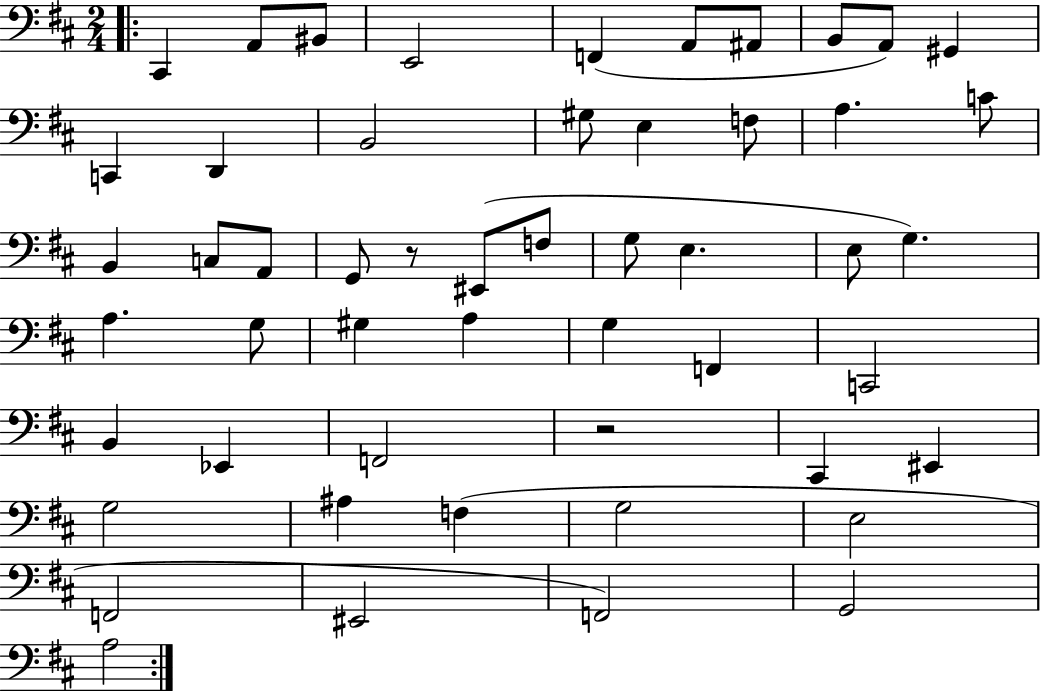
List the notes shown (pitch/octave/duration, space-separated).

C#2/q A2/e B#2/e E2/h F2/q A2/e A#2/e B2/e A2/e G#2/q C2/q D2/q B2/h G#3/e E3/q F3/e A3/q. C4/e B2/q C3/e A2/e G2/e R/e E#2/e F3/e G3/e E3/q. E3/e G3/q. A3/q. G3/e G#3/q A3/q G3/q F2/q C2/h B2/q Eb2/q F2/h R/h C#2/q E#2/q G3/h A#3/q F3/q G3/h E3/h F2/h E#2/h F2/h G2/h A3/h